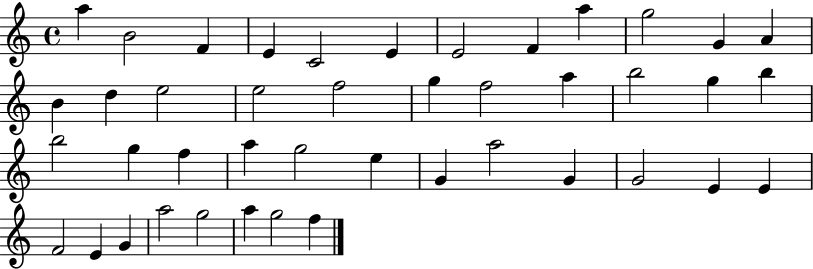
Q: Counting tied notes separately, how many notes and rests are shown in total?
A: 43